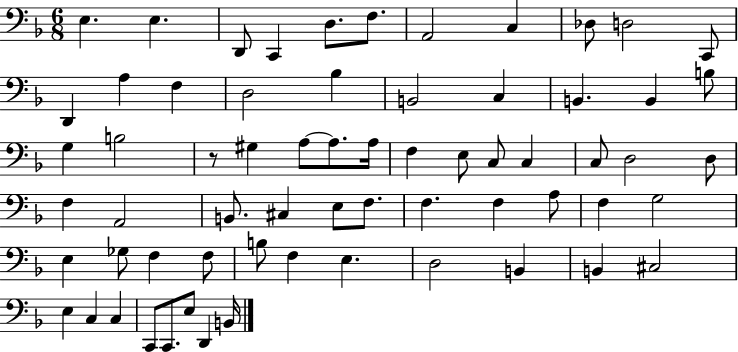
X:1
T:
M:6/8
L:1/8
K:F clef=bass
E,3 E,3 | D,, C,,2 D,3/2 F,3/2 | A,,4 C,2 | _D, =D,4 C,, |
D,,2 A,2 F,2 | D,4 B,2 | =B,,4 C,2 | =B,,3 =B,,2 =B, |
G,2 =B,4 | z ^G,2 A,- A,3/2 A,/2 | F,2 E, C, C,2 | C, D,4 D, |
F,2 A,,4 | =B,,3/2 ^C,2 E, F,3/2 | F,3 F,2 A, | F,2 G,4 |
E,2 _G, F,2 F, | =B, F,2 E,3 | D,4 =B,,2 | =B,,2 ^C,4 |
E,2 C,2 C,2 | C,, C,,3/2 E, D,,2 =B,,/2 |]